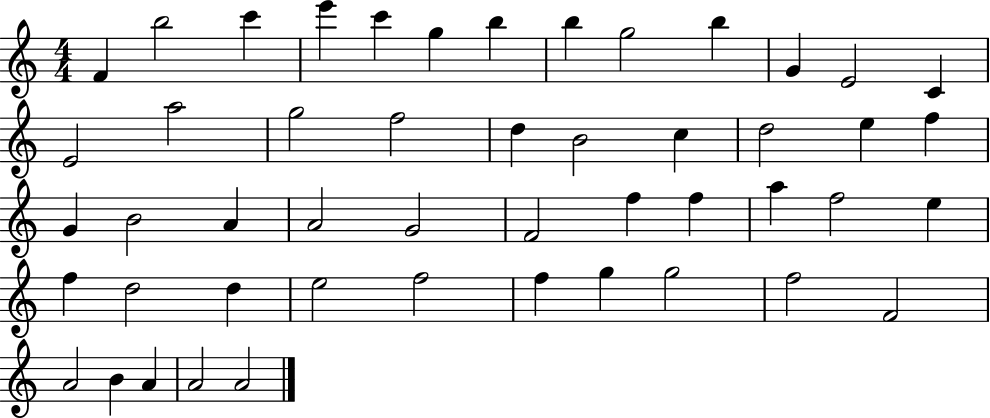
{
  \clef treble
  \numericTimeSignature
  \time 4/4
  \key c \major
  f'4 b''2 c'''4 | e'''4 c'''4 g''4 b''4 | b''4 g''2 b''4 | g'4 e'2 c'4 | \break e'2 a''2 | g''2 f''2 | d''4 b'2 c''4 | d''2 e''4 f''4 | \break g'4 b'2 a'4 | a'2 g'2 | f'2 f''4 f''4 | a''4 f''2 e''4 | \break f''4 d''2 d''4 | e''2 f''2 | f''4 g''4 g''2 | f''2 f'2 | \break a'2 b'4 a'4 | a'2 a'2 | \bar "|."
}